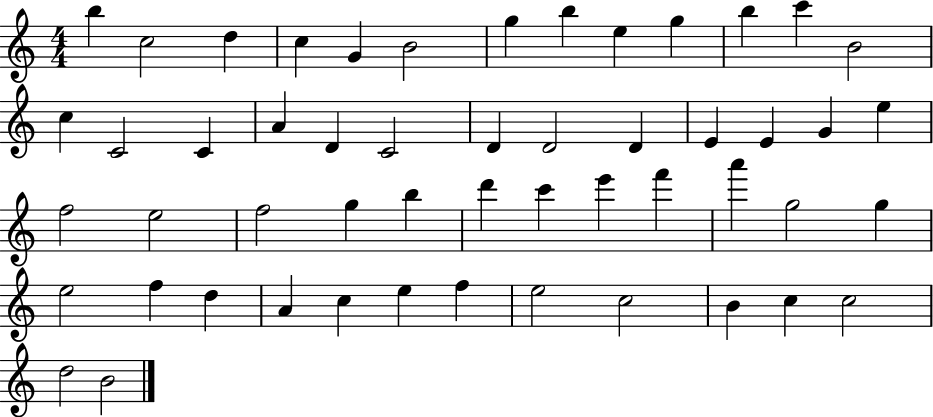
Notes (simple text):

B5/q C5/h D5/q C5/q G4/q B4/h G5/q B5/q E5/q G5/q B5/q C6/q B4/h C5/q C4/h C4/q A4/q D4/q C4/h D4/q D4/h D4/q E4/q E4/q G4/q E5/q F5/h E5/h F5/h G5/q B5/q D6/q C6/q E6/q F6/q A6/q G5/h G5/q E5/h F5/q D5/q A4/q C5/q E5/q F5/q E5/h C5/h B4/q C5/q C5/h D5/h B4/h